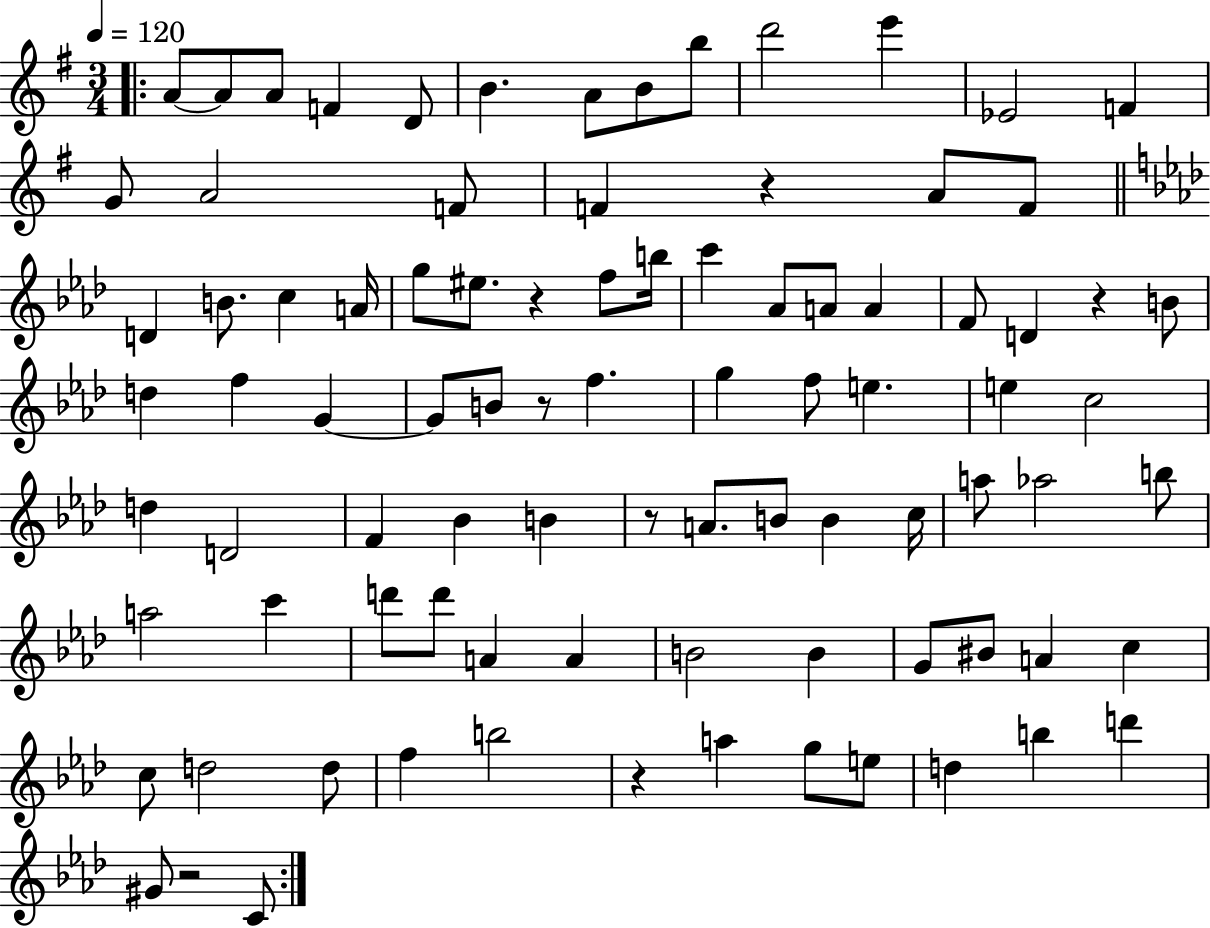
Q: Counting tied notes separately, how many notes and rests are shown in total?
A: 89